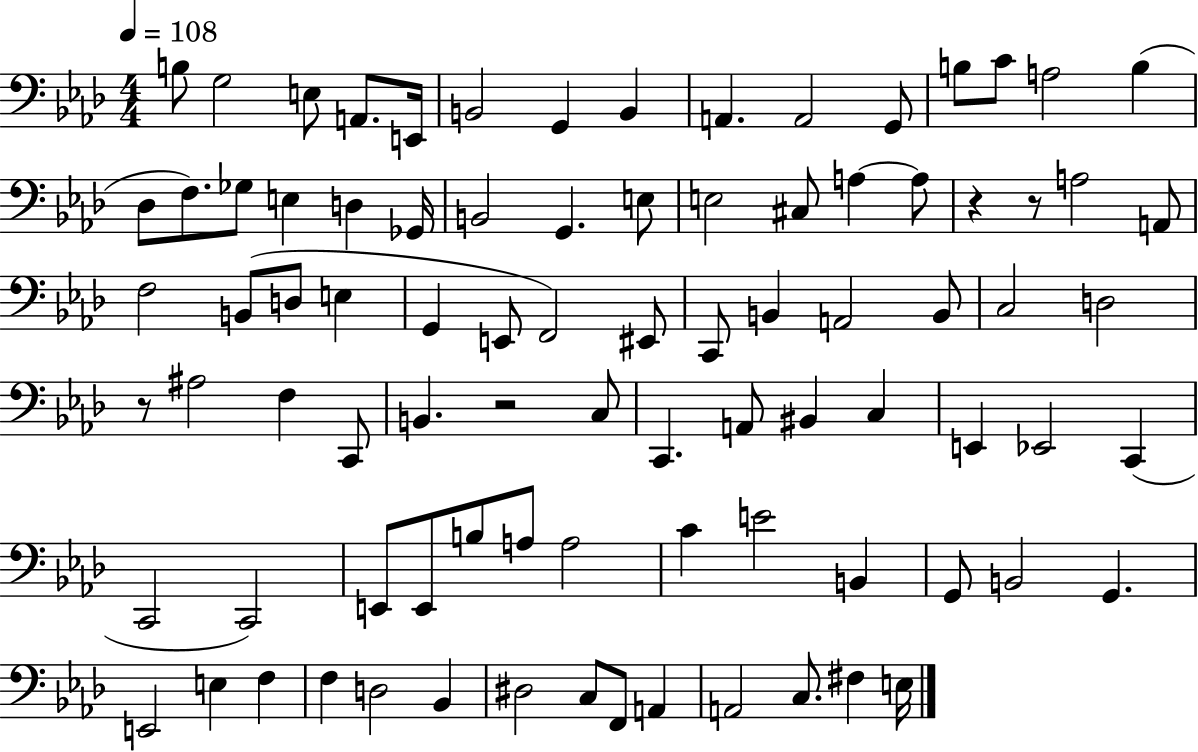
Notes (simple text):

B3/e G3/h E3/e A2/e. E2/s B2/h G2/q B2/q A2/q. A2/h G2/e B3/e C4/e A3/h B3/q Db3/e F3/e. Gb3/e E3/q D3/q Gb2/s B2/h G2/q. E3/e E3/h C#3/e A3/q A3/e R/q R/e A3/h A2/e F3/h B2/e D3/e E3/q G2/q E2/e F2/h E#2/e C2/e B2/q A2/h B2/e C3/h D3/h R/e A#3/h F3/q C2/e B2/q. R/h C3/e C2/q. A2/e B#2/q C3/q E2/q Eb2/h C2/q C2/h C2/h E2/e E2/e B3/e A3/e A3/h C4/q E4/h B2/q G2/e B2/h G2/q. E2/h E3/q F3/q F3/q D3/h Bb2/q D#3/h C3/e F2/e A2/q A2/h C3/e. F#3/q E3/s